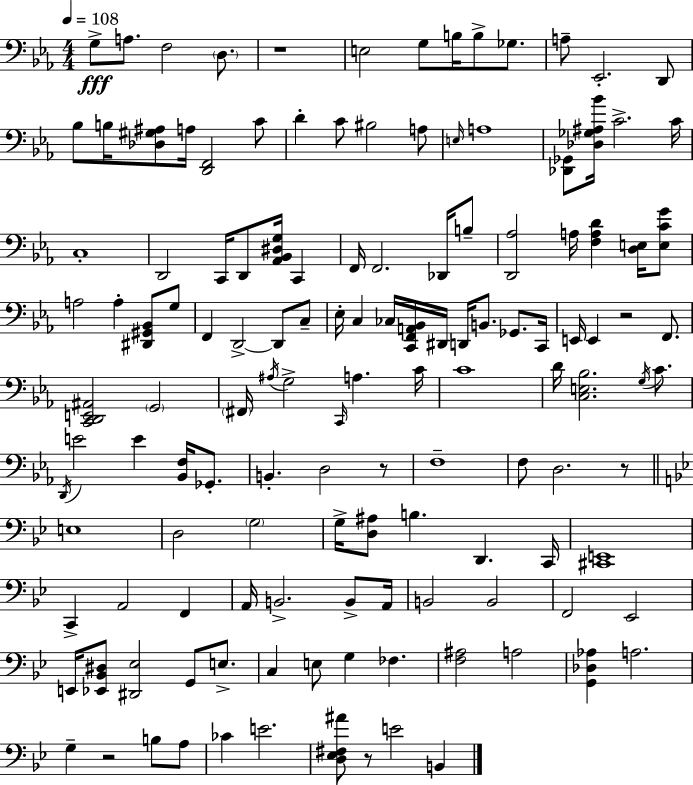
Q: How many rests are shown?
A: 6